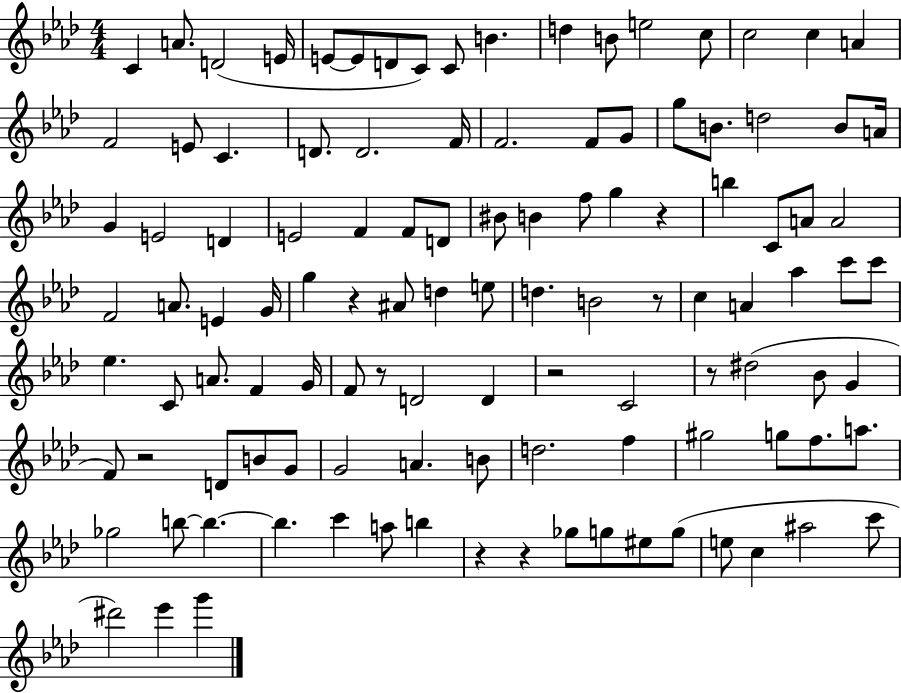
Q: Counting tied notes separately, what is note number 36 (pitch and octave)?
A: F4